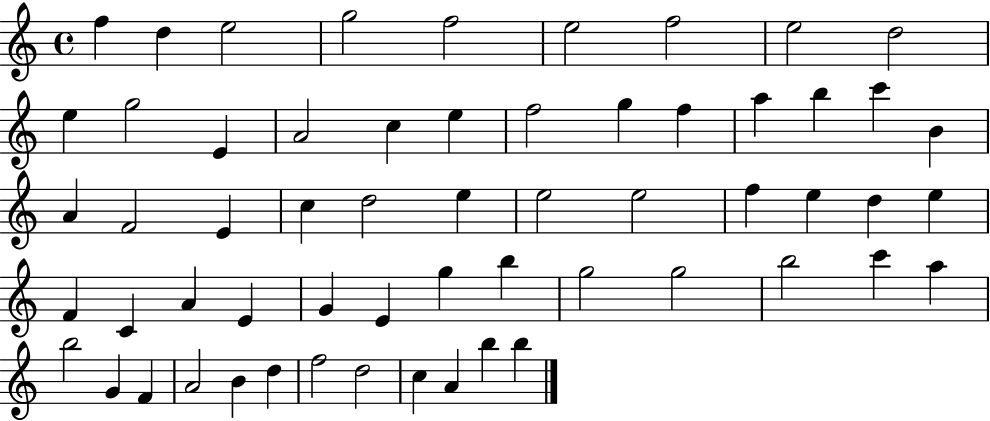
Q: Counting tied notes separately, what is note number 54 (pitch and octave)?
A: F5